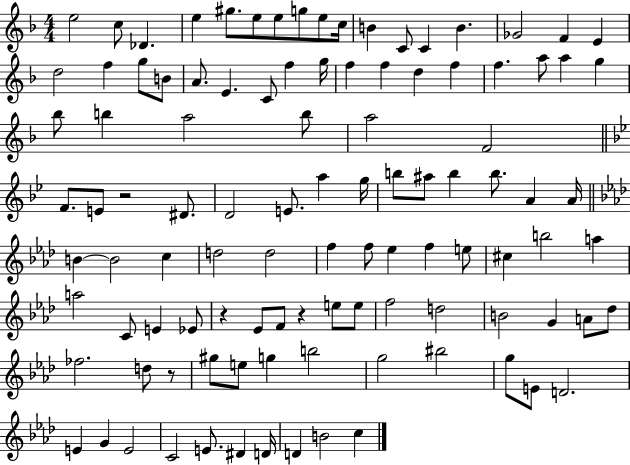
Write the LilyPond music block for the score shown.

{
  \clef treble
  \numericTimeSignature
  \time 4/4
  \key f \major
  e''2 c''8 des'4. | e''4 gis''8. e''8 e''8 g''8 e''8 c''16 | b'4 c'8 c'4 b'4. | ges'2 f'4 e'4 | \break d''2 f''4 g''8 b'8 | a'8. e'4. c'8 f''4 g''16 | f''4 f''4 d''4 f''4 | f''4. a''8 a''4 g''4 | \break bes''8 b''4 a''2 b''8 | a''2 f'2 | \bar "||" \break \key bes \major f'8. e'8 r2 dis'8. | d'2 e'8. a''4 g''16 | b''8 ais''8 b''4 b''8. a'4 a'16 | \bar "||" \break \key aes \major b'4~ b'2 c''4 | d''2 d''2 | f''4 f''8 ees''4 f''4 e''8 | cis''4 b''2 a''4 | \break a''2 c'8 e'4 ees'8 | r4 ees'8 f'8 r4 e''8 e''8 | f''2 d''2 | b'2 g'4 a'8 des''8 | \break fes''2. d''8 r8 | gis''8 e''8 g''4 b''2 | g''2 bis''2 | g''8 e'8 d'2. | \break e'4 g'4 e'2 | c'2 e'8. dis'4 d'16 | d'4 b'2 c''4 | \bar "|."
}